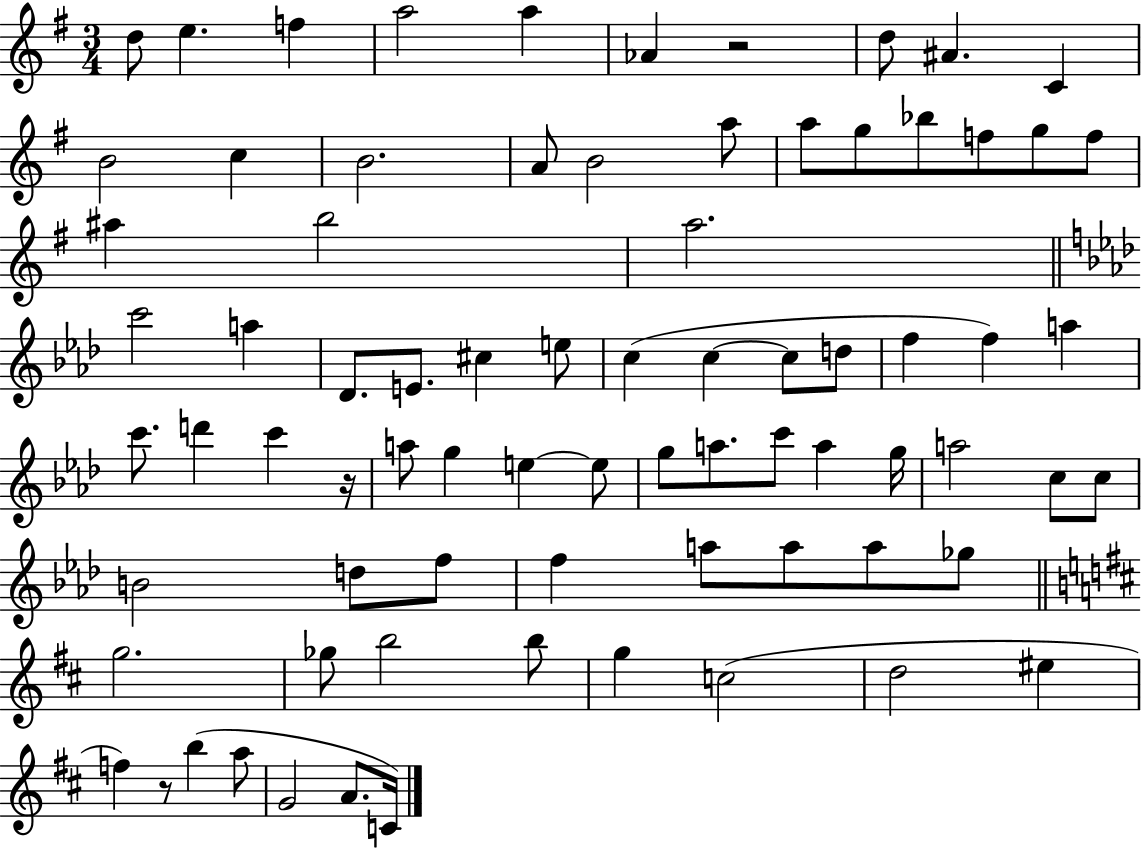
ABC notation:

X:1
T:
M:3/4
L:1/8
K:G
d e3 =f2 | a4 a2 | _A2 z4 | d ^A3 C2 |
B4 c2 | B6 | A B4 a | a g _b =f g =f |
^a2 b4 | a6 ||
K:Ab
c'4 =a2 | D3/2 =E3/2 ^c2 =e | (c2 c2- c =d | f2 f2) =a2 |
c'3/2 =d'2 c'2 z/2 | =a g2 =e2- =e | g =a3/2 c' =a2 g/2 | =a4 c c |
=B4 =d f | f2 =a =a =a _g ||
K:D
g6 | _g b4 b | g2 (=c4 | d4 ^e2 |
=f2) z (b2 a | G4 A3/2 =C/2) |]